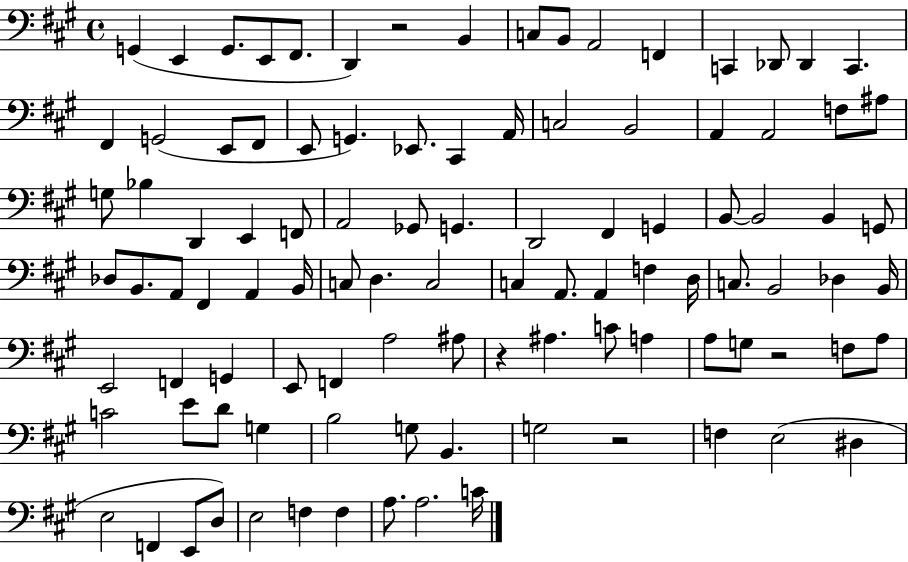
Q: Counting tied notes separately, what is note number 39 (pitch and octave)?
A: D2